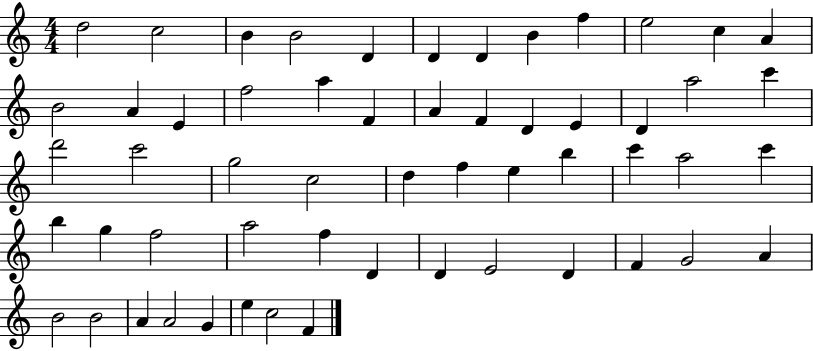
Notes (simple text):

D5/h C5/h B4/q B4/h D4/q D4/q D4/q B4/q F5/q E5/h C5/q A4/q B4/h A4/q E4/q F5/h A5/q F4/q A4/q F4/q D4/q E4/q D4/q A5/h C6/q D6/h C6/h G5/h C5/h D5/q F5/q E5/q B5/q C6/q A5/h C6/q B5/q G5/q F5/h A5/h F5/q D4/q D4/q E4/h D4/q F4/q G4/h A4/q B4/h B4/h A4/q A4/h G4/q E5/q C5/h F4/q